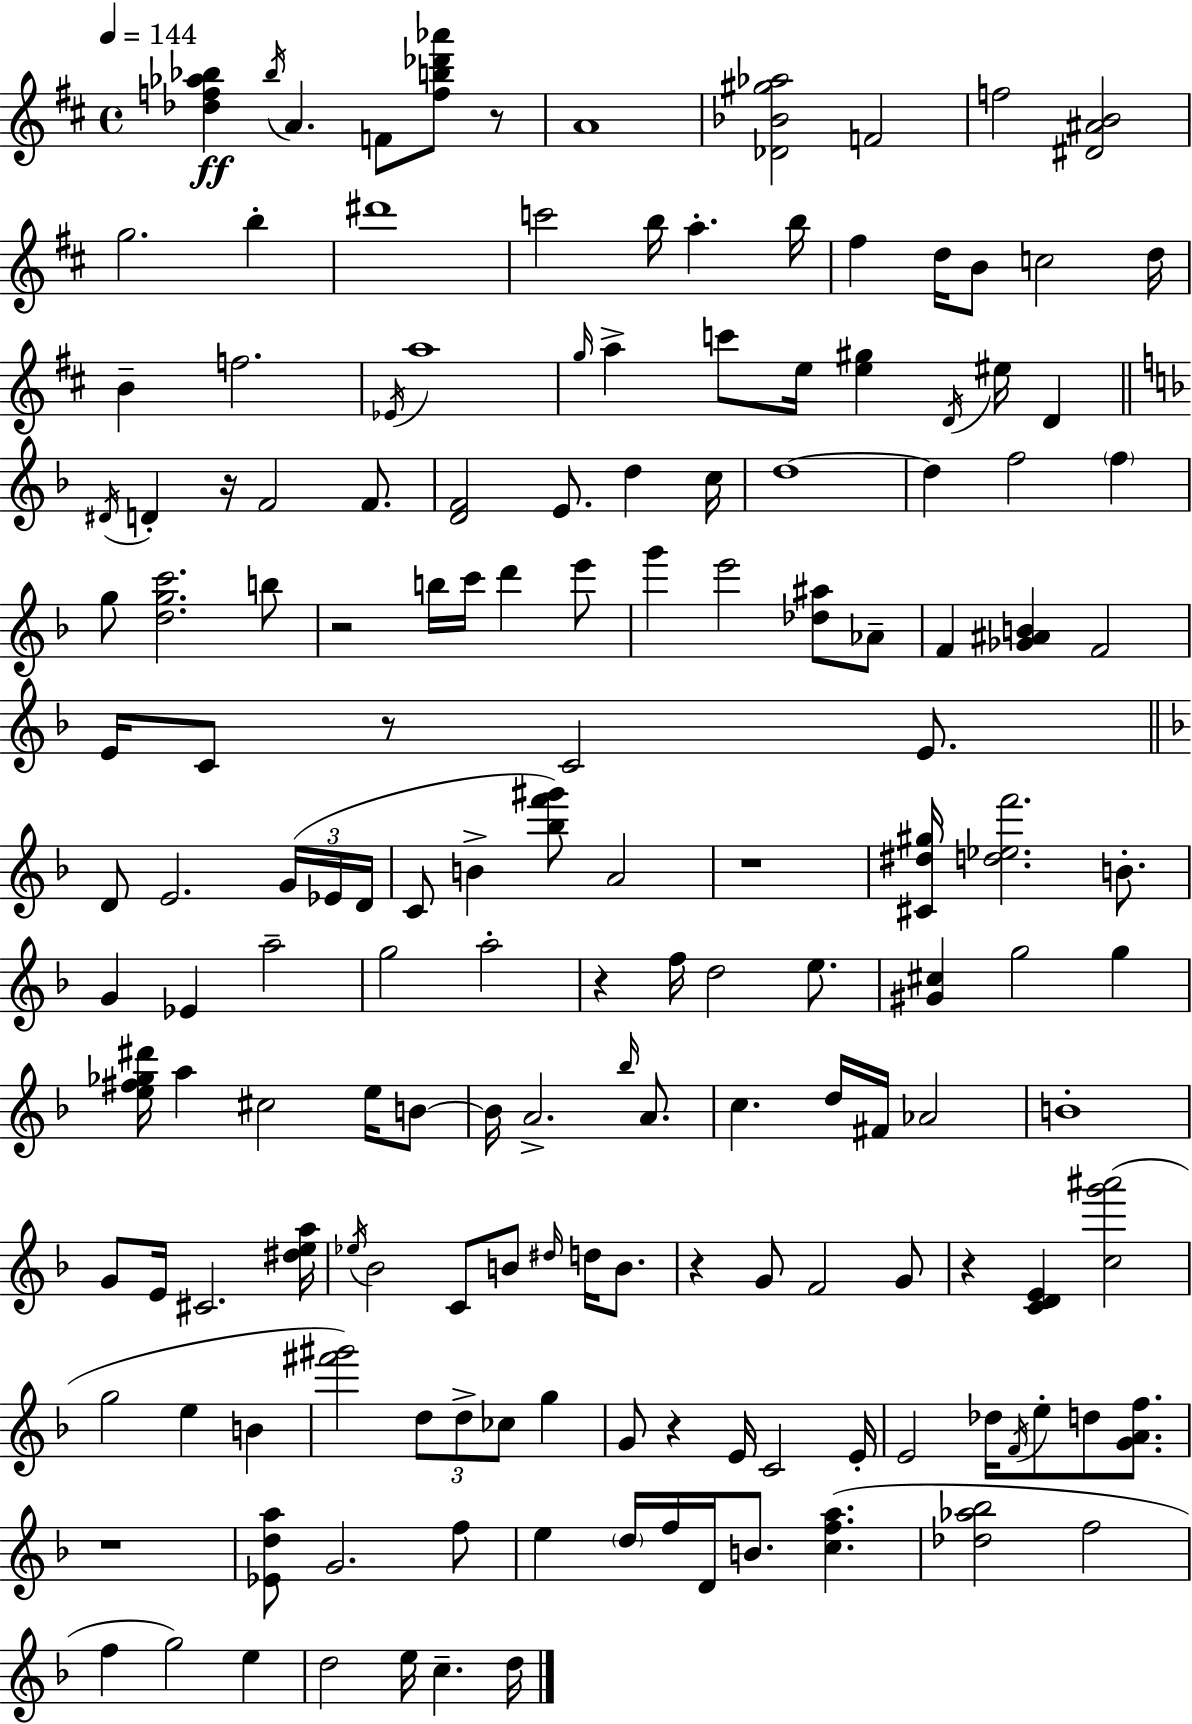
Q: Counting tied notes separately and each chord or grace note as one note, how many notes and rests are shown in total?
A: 163